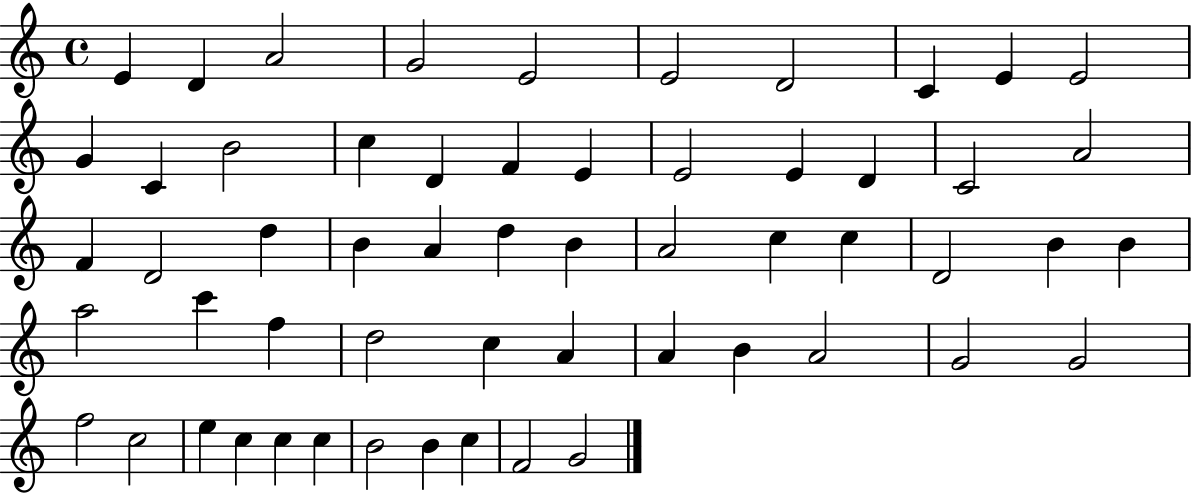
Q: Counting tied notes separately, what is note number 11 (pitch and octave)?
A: G4